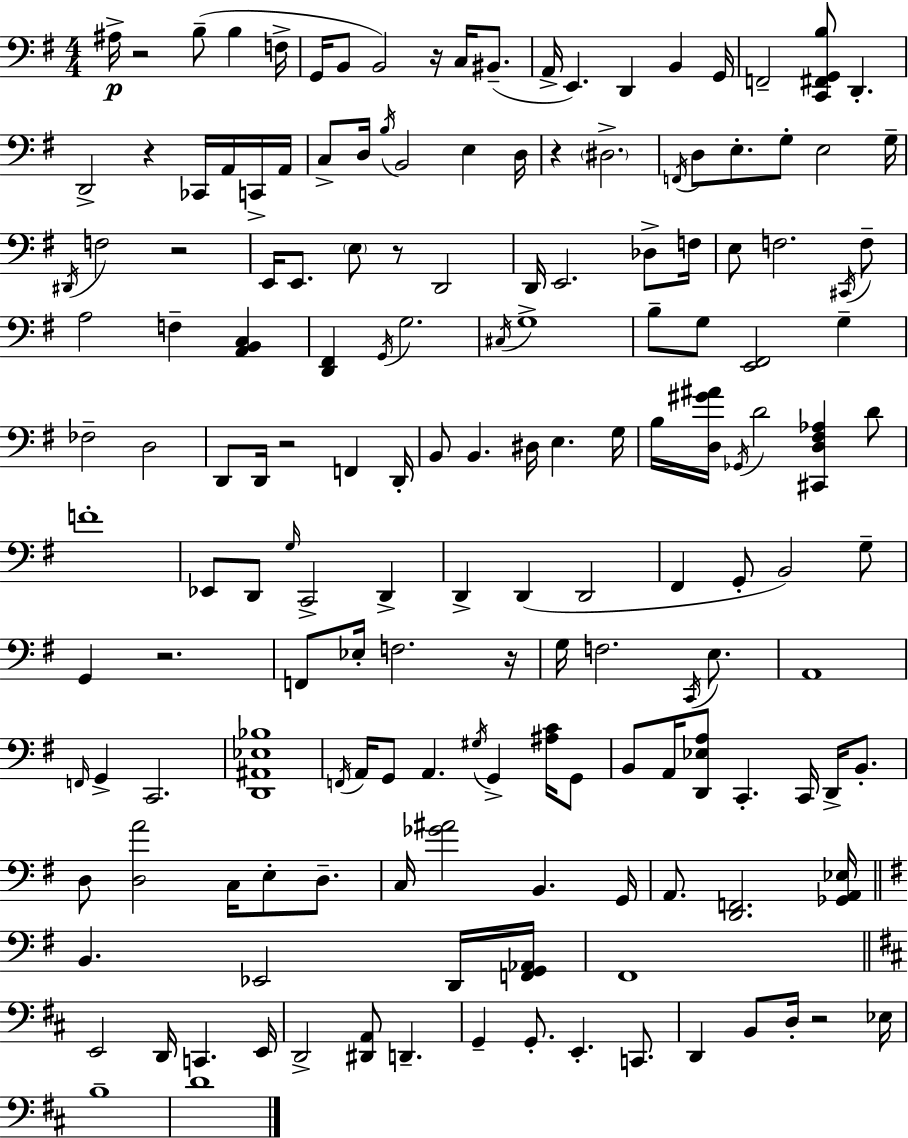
{
  \clef bass
  \numericTimeSignature
  \time 4/4
  \key e \minor
  ais16->\p r2 b8--( b4 f16-> | g,16 b,8 b,2) r16 c16 bis,8.--( | a,16-> e,4.) d,4 b,4 g,16 | f,2-- <c, fis, g, b>8 d,4.-. | \break d,2-> r4 ces,16 a,16 c,16-> a,16 | c8-> d16 \acciaccatura { b16 } b,2 e4 d16 | r4 \parenthesize dis2.-> | \acciaccatura { f,16 } d8 e8.-. g8-. e2 g16-- | \break \acciaccatura { dis,16 } f2 r2 | e,16 e,8. \parenthesize e8 r8 d,2 | d,16 e,2. des8-> f16 | e8 f2. \acciaccatura { cis,16 } f8-- | \break a2 f4-- <a, b, c>4 | <d, fis,>4 \acciaccatura { g,16 } g2. | \acciaccatura { cis16 } g1-> | b8-- g8 <e, fis,>2 g4-- | \break fes2-- d2 | d,8 d,16 r2 f,4 d,16-. | b,8 b,4. dis16 e4. g16 | b16 <d gis' ais'>16 \acciaccatura { ges,16 } d'2 <cis, d fis aes>4 d'8 | \break f'1-. | ees,8 d,8 \grace { g16 } c,2-> d,4-> | d,4-> d,4( d,2 | fis,4 g,8-. b,2) g8-- | \break g,4 r2. | f,8 ees16-. f2. r16 | g16 f2. \acciaccatura { c,16 } e8. | a,1 | \break \grace { f,16 } g,4-> c,2. | <d, ais, ees bes>1 | \acciaccatura { f,16 } a,16 g,8 a,4. \acciaccatura { gis16 } g,4-> <ais c'>16 g,8 | b,8 a,16 <d, ees a>8 c,4.-. c,16 d,16-> b,8.-. | \break d8 <d a'>2 c16 e8-. d8.-- | c16 <ges' ais'>2 b,4. g,16 | a,8. <d, f,>2. <ges, a, ees>16 | \bar "||" \break \key g \major b,4. ees,2 d,16 <f, g, aes,>16 | fis,1 | \bar "||" \break \key d \major e,2 d,16 c,4. e,16 | d,2-> <dis, a,>8 d,4.-- | g,4-- g,8.-. e,4.-. c,8. | d,4 b,8 d16-. r2 ees16 | \break b1-- | d'1 | \bar "|."
}